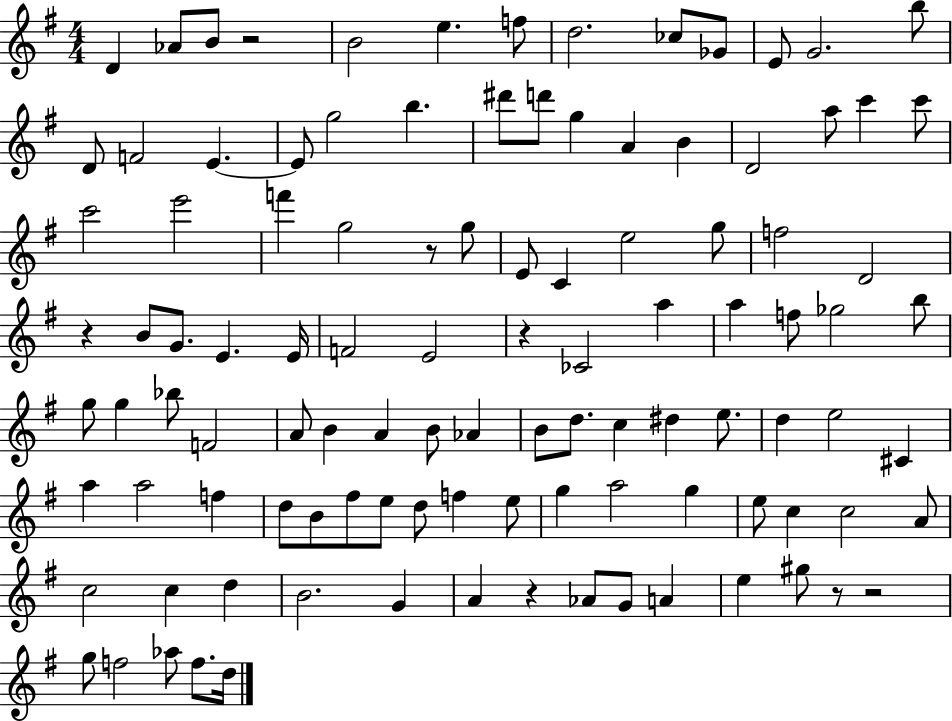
{
  \clef treble
  \numericTimeSignature
  \time 4/4
  \key g \major
  d'4 aes'8 b'8 r2 | b'2 e''4. f''8 | d''2. ces''8 ges'8 | e'8 g'2. b''8 | \break d'8 f'2 e'4.~ | e'8 g''2 b''4. | dis'''8 d'''8 g''4 a'4 b'4 | d'2 a''8 c'''4 c'''8 | \break c'''2 e'''2 | f'''4 g''2 r8 g''8 | e'8 c'4 e''2 g''8 | f''2 d'2 | \break r4 b'8 g'8. e'4. e'16 | f'2 e'2 | r4 ces'2 a''4 | a''4 f''8 ges''2 b''8 | \break g''8 g''4 bes''8 f'2 | a'8 b'4 a'4 b'8 aes'4 | b'8 d''8. c''4 dis''4 e''8. | d''4 e''2 cis'4 | \break a''4 a''2 f''4 | d''8 b'8 fis''8 e''8 d''8 f''4 e''8 | g''4 a''2 g''4 | e''8 c''4 c''2 a'8 | \break c''2 c''4 d''4 | b'2. g'4 | a'4 r4 aes'8 g'8 a'4 | e''4 gis''8 r8 r2 | \break g''8 f''2 aes''8 f''8. d''16 | \bar "|."
}